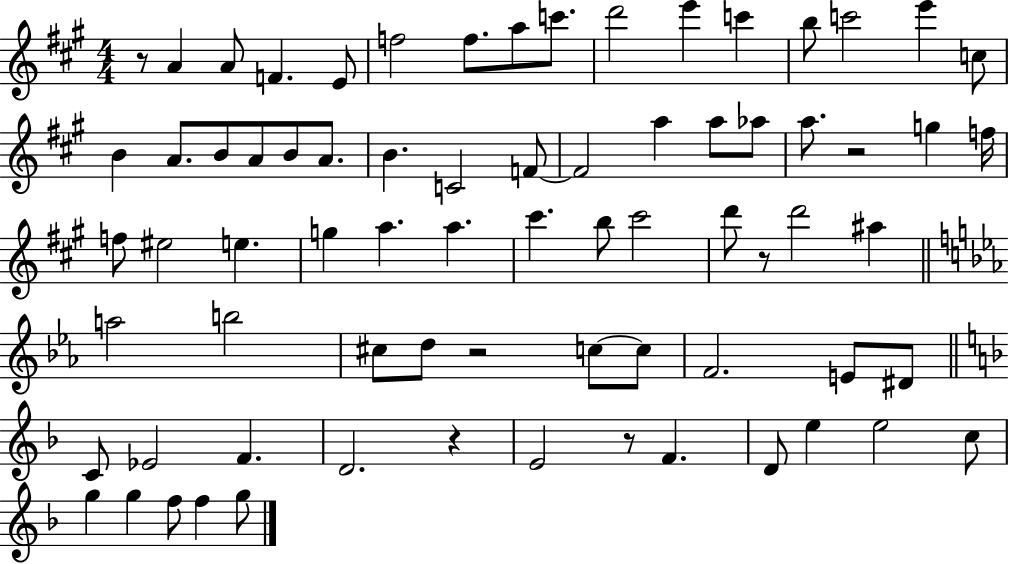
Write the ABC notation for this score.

X:1
T:
M:4/4
L:1/8
K:A
z A2 A =F3 E | =f4 =f3/2 a =c'3/2 | d'4 e'2 =c'2 | b =c'4 e'2 =c |
B2 A3/2 B A B A3/2 | B3 =C4 =F- | =F4 a2 a _a | a3/2 z4 =g2 =f/2 |
=f ^e4 =e3 | =g2 a3 a3 | c'3 b c'4 | d' z d'4 ^a2 ||
K:Eb
=a4 =b4 | ^c d z4 =c- =c | F6 =E ^D ||
K:Dm
C _E4 F3 | D6 z2 | E4 z F3 | D e2 e4 c |
g2 g2 f f2 g |]